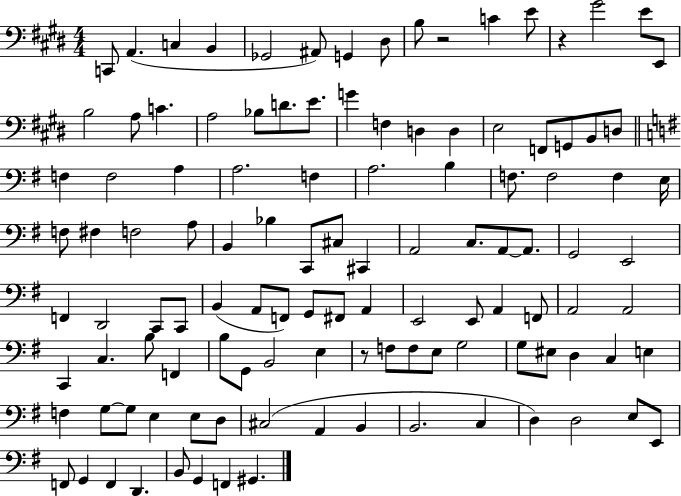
X:1
T:
M:4/4
L:1/8
K:E clef=bass
=C,, (A,,3 =C,2 B,,2 | _G,,4 ^A,,) =G,,2 D, | B, z4 =C2 E | z2 G4 E E,, |
B,4 A, =C3 | A,4 _B, =D3/2 E3/2 | =G2 =F,2 =D,2 =D,2 | E,4 =F,, =G,, B,, =D, ||
K:G clef=bass
=F,2 =F,4 A,2 | A,6 =F,2 | A,6 B,2 | =F,3/2 =F,4 =F,2 E,/2 |
=F, ^F,2 =F,4 A, | B,,2 _B,2 C,, ^C, ^C,,2 | A,,4 C,3/2 A,,- A,,3/2 | G,,4 E,,4 |
=F,,2 D,,4 C,, C,, | (B,,2 A,, =F,,) G,, ^F,, A,,2 | E,,4 E,, A,,2 =F,, | A,,4 A,,4 |
C,,2 C,3 B, =F,,2 | B, G,, B,,4 E,2 | z =F, =F, E, G,4 | G, ^E, D,2 C,2 =E,2 |
=F,2 G,- G, E,2 E, D, | (^C,4 A,,2 B,,2 | B,,6 C,2 | D,2) D,4 E, E,, |
=F,, G,,2 =F,,2 D,,3 | B,, G,,2 =F,,2 ^G,,3 |]